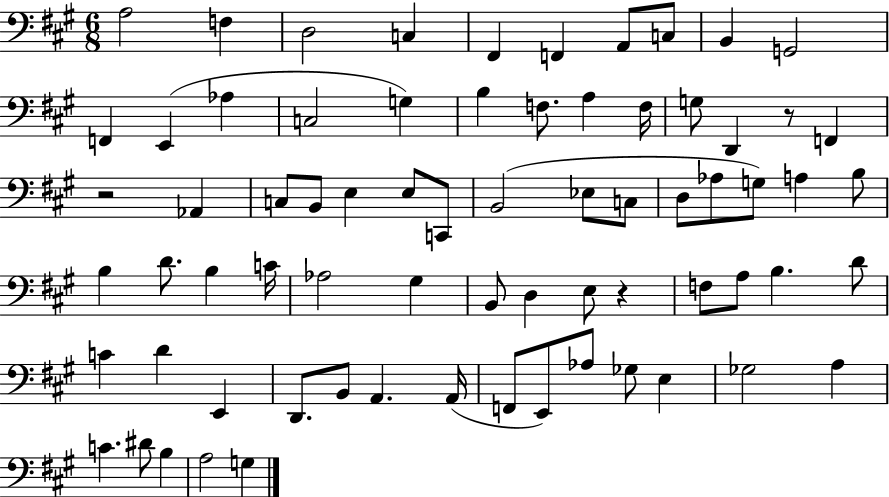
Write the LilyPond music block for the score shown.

{
  \clef bass
  \numericTimeSignature
  \time 6/8
  \key a \major
  a2 f4 | d2 c4 | fis,4 f,4 a,8 c8 | b,4 g,2 | \break f,4 e,4( aes4 | c2 g4) | b4 f8. a4 f16 | g8 d,4 r8 f,4 | \break r2 aes,4 | c8 b,8 e4 e8 c,8 | b,2( ees8 c8 | d8 aes8 g8) a4 b8 | \break b4 d'8. b4 c'16 | aes2 gis4 | b,8 d4 e8 r4 | f8 a8 b4. d'8 | \break c'4 d'4 e,4 | d,8. b,8 a,4. a,16( | f,8 e,8) aes8 ges8 e4 | ges2 a4 | \break c'4. dis'8 b4 | a2 g4 | \bar "|."
}